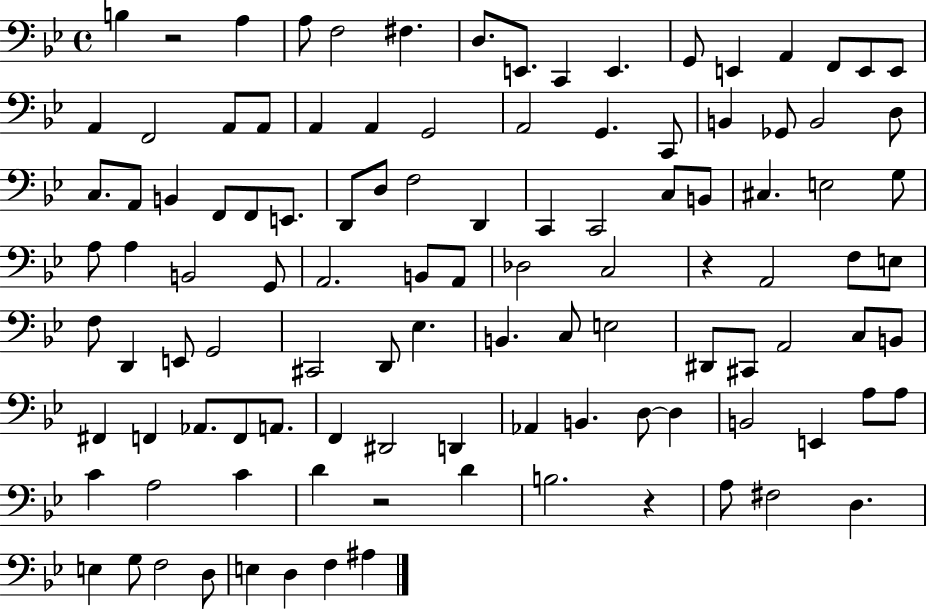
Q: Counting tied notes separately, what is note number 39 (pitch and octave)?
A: D2